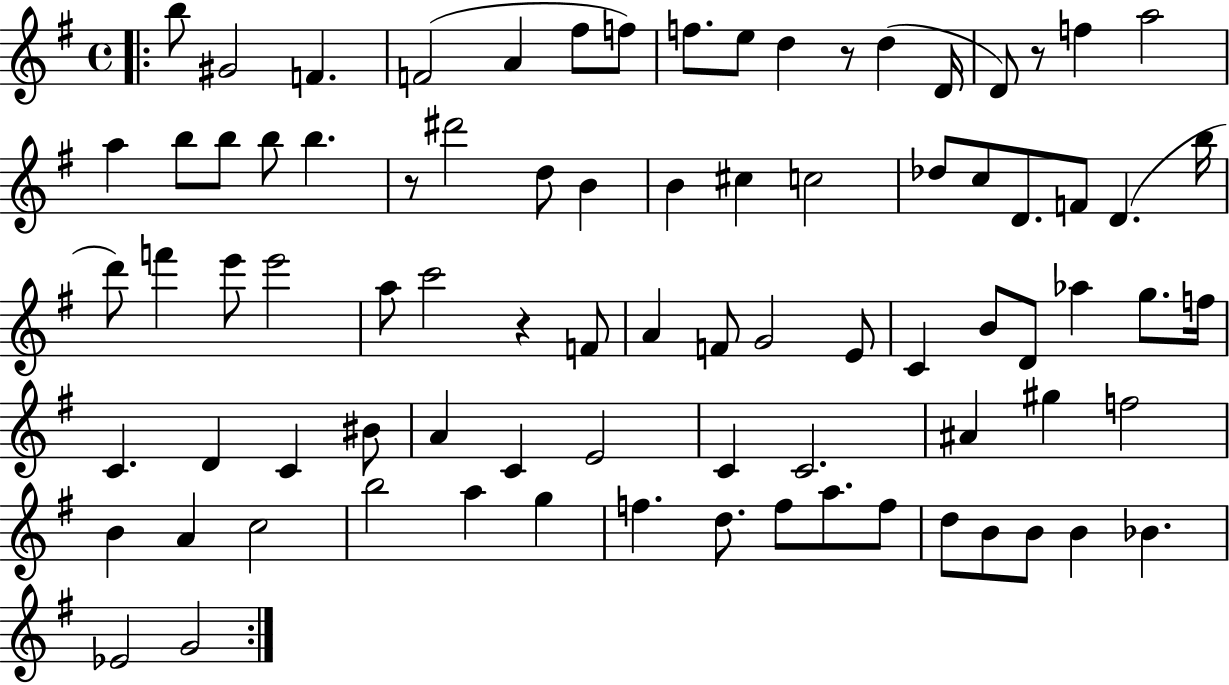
B5/e G#4/h F4/q. F4/h A4/q F#5/e F5/e F5/e. E5/e D5/q R/e D5/q D4/s D4/e R/e F5/q A5/h A5/q B5/e B5/e B5/e B5/q. R/e D#6/h D5/e B4/q B4/q C#5/q C5/h Db5/e C5/e D4/e. F4/e D4/q. B5/s D6/e F6/q E6/e E6/h A5/e C6/h R/q F4/e A4/q F4/e G4/h E4/e C4/q B4/e D4/e Ab5/q G5/e. F5/s C4/q. D4/q C4/q B#4/e A4/q C4/q E4/h C4/q C4/h. A#4/q G#5/q F5/h B4/q A4/q C5/h B5/h A5/q G5/q F5/q. D5/e. F5/e A5/e. F5/e D5/e B4/e B4/e B4/q Bb4/q. Eb4/h G4/h